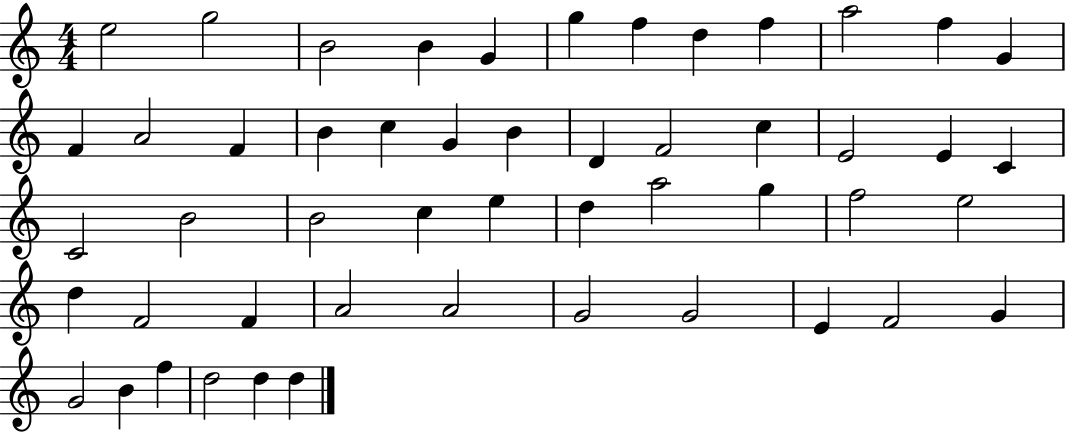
X:1
T:
M:4/4
L:1/8
K:C
e4 g4 | B4 B2 G2 | g2 f2 d2 f2 | a4 f2 G2 |
F2 A4 F2 | B2 c2 G2 B2 | D2 F4 c2 | E4 E2 C2 |
C4 B4 | B4 c2 e2 | d2 a4 g2 | f4 e4 |
d2 F4 F2 | A4 A4 | G4 G4 | E2 F4 G2 |
G4 B2 f2 | d4 d2 d2 |]